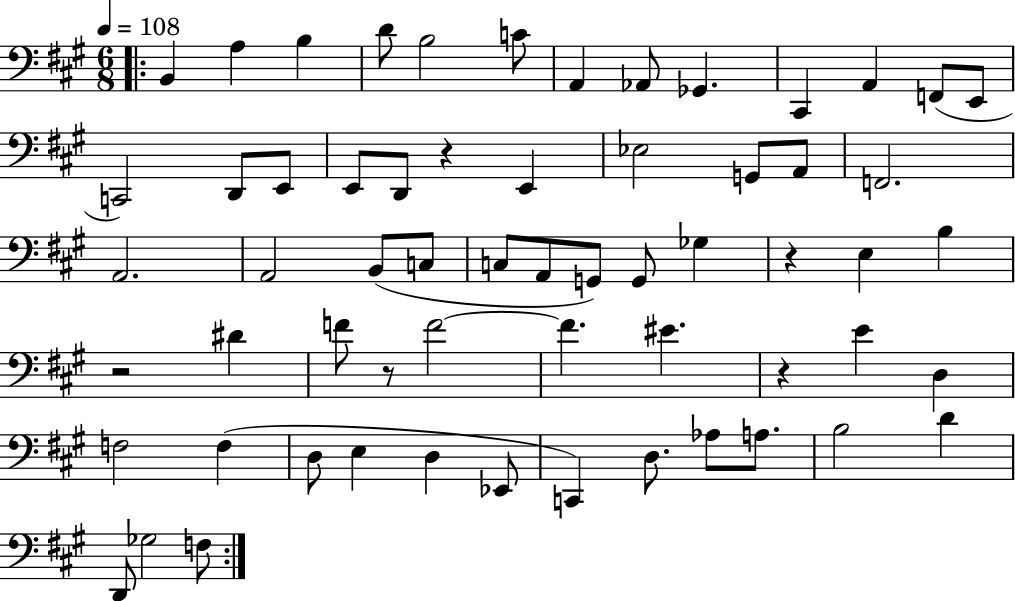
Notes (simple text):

B2/q A3/q B3/q D4/e B3/h C4/e A2/q Ab2/e Gb2/q. C#2/q A2/q F2/e E2/e C2/h D2/e E2/e E2/e D2/e R/q E2/q Eb3/h G2/e A2/e F2/h. A2/h. A2/h B2/e C3/e C3/e A2/e G2/e G2/e Gb3/q R/q E3/q B3/q R/h D#4/q F4/e R/e F4/h F4/q. E#4/q. R/q E4/q D3/q F3/h F3/q D3/e E3/q D3/q Eb2/e C2/q D3/e. Ab3/e A3/e. B3/h D4/q D2/e Gb3/h F3/e